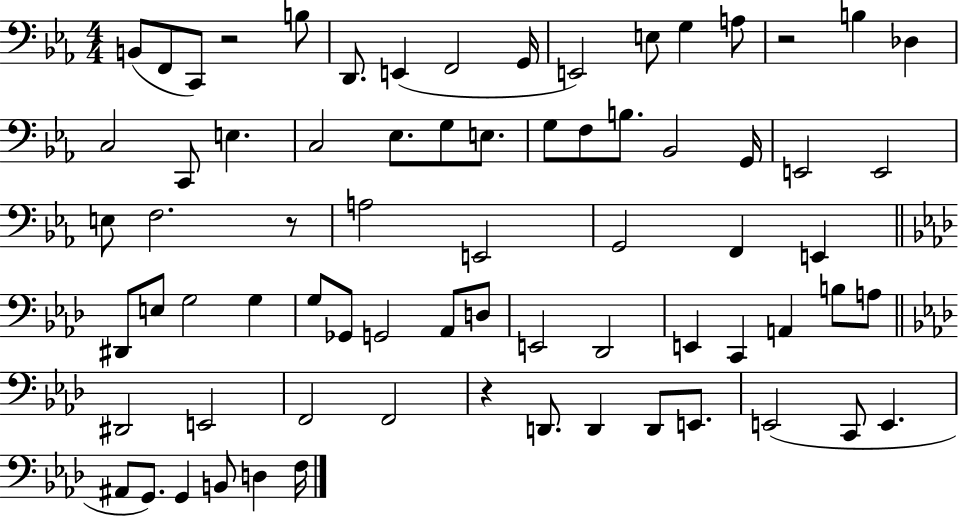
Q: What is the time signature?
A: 4/4